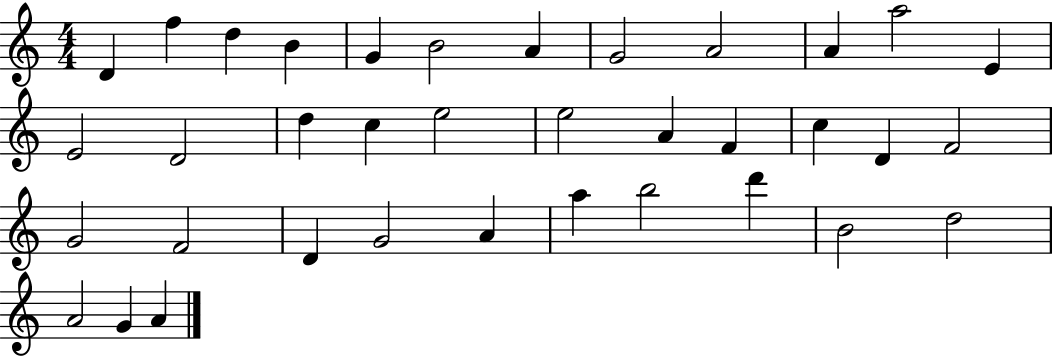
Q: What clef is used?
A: treble